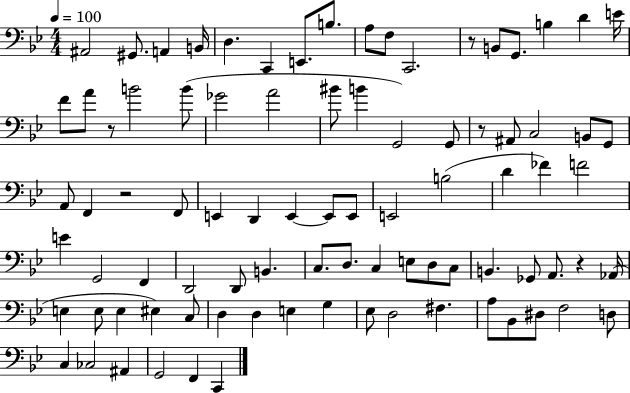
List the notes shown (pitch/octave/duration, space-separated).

A#2/h G#2/e. A2/q B2/s D3/q. C2/q E2/e. B3/e. A3/e F3/e C2/h. R/e B2/e G2/e. B3/q D4/q E4/s F4/e A4/e R/e B4/h B4/e Gb4/h A4/h B#4/e B4/q G2/h G2/e R/e A#2/e C3/h B2/e G2/e A2/e F2/q R/h F2/e E2/q D2/q E2/q E2/e E2/e E2/h B3/h D4/q Fb4/q F4/h E4/q G2/h F2/q D2/h D2/e B2/q. C3/e. D3/e. C3/q E3/e D3/e C3/e B2/q. Gb2/e A2/e. R/q Ab2/s E3/q E3/e E3/q E#3/q C3/e D3/q D3/q E3/q G3/q Eb3/e D3/h F#3/q. A3/e Bb2/e D#3/e F3/h D3/e C3/q Cb3/h A#2/q G2/h F2/q C2/q